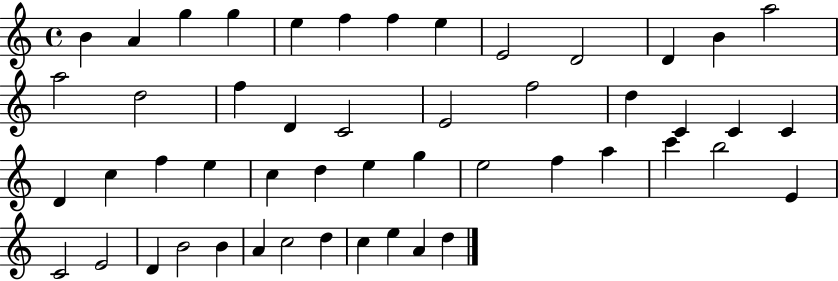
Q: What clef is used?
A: treble